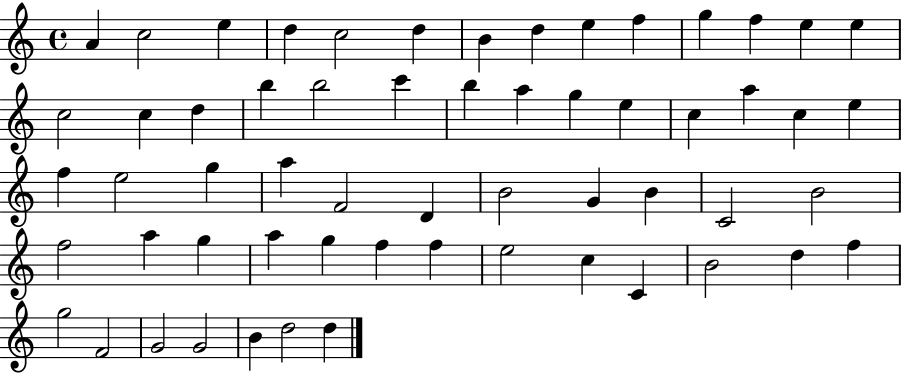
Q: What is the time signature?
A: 4/4